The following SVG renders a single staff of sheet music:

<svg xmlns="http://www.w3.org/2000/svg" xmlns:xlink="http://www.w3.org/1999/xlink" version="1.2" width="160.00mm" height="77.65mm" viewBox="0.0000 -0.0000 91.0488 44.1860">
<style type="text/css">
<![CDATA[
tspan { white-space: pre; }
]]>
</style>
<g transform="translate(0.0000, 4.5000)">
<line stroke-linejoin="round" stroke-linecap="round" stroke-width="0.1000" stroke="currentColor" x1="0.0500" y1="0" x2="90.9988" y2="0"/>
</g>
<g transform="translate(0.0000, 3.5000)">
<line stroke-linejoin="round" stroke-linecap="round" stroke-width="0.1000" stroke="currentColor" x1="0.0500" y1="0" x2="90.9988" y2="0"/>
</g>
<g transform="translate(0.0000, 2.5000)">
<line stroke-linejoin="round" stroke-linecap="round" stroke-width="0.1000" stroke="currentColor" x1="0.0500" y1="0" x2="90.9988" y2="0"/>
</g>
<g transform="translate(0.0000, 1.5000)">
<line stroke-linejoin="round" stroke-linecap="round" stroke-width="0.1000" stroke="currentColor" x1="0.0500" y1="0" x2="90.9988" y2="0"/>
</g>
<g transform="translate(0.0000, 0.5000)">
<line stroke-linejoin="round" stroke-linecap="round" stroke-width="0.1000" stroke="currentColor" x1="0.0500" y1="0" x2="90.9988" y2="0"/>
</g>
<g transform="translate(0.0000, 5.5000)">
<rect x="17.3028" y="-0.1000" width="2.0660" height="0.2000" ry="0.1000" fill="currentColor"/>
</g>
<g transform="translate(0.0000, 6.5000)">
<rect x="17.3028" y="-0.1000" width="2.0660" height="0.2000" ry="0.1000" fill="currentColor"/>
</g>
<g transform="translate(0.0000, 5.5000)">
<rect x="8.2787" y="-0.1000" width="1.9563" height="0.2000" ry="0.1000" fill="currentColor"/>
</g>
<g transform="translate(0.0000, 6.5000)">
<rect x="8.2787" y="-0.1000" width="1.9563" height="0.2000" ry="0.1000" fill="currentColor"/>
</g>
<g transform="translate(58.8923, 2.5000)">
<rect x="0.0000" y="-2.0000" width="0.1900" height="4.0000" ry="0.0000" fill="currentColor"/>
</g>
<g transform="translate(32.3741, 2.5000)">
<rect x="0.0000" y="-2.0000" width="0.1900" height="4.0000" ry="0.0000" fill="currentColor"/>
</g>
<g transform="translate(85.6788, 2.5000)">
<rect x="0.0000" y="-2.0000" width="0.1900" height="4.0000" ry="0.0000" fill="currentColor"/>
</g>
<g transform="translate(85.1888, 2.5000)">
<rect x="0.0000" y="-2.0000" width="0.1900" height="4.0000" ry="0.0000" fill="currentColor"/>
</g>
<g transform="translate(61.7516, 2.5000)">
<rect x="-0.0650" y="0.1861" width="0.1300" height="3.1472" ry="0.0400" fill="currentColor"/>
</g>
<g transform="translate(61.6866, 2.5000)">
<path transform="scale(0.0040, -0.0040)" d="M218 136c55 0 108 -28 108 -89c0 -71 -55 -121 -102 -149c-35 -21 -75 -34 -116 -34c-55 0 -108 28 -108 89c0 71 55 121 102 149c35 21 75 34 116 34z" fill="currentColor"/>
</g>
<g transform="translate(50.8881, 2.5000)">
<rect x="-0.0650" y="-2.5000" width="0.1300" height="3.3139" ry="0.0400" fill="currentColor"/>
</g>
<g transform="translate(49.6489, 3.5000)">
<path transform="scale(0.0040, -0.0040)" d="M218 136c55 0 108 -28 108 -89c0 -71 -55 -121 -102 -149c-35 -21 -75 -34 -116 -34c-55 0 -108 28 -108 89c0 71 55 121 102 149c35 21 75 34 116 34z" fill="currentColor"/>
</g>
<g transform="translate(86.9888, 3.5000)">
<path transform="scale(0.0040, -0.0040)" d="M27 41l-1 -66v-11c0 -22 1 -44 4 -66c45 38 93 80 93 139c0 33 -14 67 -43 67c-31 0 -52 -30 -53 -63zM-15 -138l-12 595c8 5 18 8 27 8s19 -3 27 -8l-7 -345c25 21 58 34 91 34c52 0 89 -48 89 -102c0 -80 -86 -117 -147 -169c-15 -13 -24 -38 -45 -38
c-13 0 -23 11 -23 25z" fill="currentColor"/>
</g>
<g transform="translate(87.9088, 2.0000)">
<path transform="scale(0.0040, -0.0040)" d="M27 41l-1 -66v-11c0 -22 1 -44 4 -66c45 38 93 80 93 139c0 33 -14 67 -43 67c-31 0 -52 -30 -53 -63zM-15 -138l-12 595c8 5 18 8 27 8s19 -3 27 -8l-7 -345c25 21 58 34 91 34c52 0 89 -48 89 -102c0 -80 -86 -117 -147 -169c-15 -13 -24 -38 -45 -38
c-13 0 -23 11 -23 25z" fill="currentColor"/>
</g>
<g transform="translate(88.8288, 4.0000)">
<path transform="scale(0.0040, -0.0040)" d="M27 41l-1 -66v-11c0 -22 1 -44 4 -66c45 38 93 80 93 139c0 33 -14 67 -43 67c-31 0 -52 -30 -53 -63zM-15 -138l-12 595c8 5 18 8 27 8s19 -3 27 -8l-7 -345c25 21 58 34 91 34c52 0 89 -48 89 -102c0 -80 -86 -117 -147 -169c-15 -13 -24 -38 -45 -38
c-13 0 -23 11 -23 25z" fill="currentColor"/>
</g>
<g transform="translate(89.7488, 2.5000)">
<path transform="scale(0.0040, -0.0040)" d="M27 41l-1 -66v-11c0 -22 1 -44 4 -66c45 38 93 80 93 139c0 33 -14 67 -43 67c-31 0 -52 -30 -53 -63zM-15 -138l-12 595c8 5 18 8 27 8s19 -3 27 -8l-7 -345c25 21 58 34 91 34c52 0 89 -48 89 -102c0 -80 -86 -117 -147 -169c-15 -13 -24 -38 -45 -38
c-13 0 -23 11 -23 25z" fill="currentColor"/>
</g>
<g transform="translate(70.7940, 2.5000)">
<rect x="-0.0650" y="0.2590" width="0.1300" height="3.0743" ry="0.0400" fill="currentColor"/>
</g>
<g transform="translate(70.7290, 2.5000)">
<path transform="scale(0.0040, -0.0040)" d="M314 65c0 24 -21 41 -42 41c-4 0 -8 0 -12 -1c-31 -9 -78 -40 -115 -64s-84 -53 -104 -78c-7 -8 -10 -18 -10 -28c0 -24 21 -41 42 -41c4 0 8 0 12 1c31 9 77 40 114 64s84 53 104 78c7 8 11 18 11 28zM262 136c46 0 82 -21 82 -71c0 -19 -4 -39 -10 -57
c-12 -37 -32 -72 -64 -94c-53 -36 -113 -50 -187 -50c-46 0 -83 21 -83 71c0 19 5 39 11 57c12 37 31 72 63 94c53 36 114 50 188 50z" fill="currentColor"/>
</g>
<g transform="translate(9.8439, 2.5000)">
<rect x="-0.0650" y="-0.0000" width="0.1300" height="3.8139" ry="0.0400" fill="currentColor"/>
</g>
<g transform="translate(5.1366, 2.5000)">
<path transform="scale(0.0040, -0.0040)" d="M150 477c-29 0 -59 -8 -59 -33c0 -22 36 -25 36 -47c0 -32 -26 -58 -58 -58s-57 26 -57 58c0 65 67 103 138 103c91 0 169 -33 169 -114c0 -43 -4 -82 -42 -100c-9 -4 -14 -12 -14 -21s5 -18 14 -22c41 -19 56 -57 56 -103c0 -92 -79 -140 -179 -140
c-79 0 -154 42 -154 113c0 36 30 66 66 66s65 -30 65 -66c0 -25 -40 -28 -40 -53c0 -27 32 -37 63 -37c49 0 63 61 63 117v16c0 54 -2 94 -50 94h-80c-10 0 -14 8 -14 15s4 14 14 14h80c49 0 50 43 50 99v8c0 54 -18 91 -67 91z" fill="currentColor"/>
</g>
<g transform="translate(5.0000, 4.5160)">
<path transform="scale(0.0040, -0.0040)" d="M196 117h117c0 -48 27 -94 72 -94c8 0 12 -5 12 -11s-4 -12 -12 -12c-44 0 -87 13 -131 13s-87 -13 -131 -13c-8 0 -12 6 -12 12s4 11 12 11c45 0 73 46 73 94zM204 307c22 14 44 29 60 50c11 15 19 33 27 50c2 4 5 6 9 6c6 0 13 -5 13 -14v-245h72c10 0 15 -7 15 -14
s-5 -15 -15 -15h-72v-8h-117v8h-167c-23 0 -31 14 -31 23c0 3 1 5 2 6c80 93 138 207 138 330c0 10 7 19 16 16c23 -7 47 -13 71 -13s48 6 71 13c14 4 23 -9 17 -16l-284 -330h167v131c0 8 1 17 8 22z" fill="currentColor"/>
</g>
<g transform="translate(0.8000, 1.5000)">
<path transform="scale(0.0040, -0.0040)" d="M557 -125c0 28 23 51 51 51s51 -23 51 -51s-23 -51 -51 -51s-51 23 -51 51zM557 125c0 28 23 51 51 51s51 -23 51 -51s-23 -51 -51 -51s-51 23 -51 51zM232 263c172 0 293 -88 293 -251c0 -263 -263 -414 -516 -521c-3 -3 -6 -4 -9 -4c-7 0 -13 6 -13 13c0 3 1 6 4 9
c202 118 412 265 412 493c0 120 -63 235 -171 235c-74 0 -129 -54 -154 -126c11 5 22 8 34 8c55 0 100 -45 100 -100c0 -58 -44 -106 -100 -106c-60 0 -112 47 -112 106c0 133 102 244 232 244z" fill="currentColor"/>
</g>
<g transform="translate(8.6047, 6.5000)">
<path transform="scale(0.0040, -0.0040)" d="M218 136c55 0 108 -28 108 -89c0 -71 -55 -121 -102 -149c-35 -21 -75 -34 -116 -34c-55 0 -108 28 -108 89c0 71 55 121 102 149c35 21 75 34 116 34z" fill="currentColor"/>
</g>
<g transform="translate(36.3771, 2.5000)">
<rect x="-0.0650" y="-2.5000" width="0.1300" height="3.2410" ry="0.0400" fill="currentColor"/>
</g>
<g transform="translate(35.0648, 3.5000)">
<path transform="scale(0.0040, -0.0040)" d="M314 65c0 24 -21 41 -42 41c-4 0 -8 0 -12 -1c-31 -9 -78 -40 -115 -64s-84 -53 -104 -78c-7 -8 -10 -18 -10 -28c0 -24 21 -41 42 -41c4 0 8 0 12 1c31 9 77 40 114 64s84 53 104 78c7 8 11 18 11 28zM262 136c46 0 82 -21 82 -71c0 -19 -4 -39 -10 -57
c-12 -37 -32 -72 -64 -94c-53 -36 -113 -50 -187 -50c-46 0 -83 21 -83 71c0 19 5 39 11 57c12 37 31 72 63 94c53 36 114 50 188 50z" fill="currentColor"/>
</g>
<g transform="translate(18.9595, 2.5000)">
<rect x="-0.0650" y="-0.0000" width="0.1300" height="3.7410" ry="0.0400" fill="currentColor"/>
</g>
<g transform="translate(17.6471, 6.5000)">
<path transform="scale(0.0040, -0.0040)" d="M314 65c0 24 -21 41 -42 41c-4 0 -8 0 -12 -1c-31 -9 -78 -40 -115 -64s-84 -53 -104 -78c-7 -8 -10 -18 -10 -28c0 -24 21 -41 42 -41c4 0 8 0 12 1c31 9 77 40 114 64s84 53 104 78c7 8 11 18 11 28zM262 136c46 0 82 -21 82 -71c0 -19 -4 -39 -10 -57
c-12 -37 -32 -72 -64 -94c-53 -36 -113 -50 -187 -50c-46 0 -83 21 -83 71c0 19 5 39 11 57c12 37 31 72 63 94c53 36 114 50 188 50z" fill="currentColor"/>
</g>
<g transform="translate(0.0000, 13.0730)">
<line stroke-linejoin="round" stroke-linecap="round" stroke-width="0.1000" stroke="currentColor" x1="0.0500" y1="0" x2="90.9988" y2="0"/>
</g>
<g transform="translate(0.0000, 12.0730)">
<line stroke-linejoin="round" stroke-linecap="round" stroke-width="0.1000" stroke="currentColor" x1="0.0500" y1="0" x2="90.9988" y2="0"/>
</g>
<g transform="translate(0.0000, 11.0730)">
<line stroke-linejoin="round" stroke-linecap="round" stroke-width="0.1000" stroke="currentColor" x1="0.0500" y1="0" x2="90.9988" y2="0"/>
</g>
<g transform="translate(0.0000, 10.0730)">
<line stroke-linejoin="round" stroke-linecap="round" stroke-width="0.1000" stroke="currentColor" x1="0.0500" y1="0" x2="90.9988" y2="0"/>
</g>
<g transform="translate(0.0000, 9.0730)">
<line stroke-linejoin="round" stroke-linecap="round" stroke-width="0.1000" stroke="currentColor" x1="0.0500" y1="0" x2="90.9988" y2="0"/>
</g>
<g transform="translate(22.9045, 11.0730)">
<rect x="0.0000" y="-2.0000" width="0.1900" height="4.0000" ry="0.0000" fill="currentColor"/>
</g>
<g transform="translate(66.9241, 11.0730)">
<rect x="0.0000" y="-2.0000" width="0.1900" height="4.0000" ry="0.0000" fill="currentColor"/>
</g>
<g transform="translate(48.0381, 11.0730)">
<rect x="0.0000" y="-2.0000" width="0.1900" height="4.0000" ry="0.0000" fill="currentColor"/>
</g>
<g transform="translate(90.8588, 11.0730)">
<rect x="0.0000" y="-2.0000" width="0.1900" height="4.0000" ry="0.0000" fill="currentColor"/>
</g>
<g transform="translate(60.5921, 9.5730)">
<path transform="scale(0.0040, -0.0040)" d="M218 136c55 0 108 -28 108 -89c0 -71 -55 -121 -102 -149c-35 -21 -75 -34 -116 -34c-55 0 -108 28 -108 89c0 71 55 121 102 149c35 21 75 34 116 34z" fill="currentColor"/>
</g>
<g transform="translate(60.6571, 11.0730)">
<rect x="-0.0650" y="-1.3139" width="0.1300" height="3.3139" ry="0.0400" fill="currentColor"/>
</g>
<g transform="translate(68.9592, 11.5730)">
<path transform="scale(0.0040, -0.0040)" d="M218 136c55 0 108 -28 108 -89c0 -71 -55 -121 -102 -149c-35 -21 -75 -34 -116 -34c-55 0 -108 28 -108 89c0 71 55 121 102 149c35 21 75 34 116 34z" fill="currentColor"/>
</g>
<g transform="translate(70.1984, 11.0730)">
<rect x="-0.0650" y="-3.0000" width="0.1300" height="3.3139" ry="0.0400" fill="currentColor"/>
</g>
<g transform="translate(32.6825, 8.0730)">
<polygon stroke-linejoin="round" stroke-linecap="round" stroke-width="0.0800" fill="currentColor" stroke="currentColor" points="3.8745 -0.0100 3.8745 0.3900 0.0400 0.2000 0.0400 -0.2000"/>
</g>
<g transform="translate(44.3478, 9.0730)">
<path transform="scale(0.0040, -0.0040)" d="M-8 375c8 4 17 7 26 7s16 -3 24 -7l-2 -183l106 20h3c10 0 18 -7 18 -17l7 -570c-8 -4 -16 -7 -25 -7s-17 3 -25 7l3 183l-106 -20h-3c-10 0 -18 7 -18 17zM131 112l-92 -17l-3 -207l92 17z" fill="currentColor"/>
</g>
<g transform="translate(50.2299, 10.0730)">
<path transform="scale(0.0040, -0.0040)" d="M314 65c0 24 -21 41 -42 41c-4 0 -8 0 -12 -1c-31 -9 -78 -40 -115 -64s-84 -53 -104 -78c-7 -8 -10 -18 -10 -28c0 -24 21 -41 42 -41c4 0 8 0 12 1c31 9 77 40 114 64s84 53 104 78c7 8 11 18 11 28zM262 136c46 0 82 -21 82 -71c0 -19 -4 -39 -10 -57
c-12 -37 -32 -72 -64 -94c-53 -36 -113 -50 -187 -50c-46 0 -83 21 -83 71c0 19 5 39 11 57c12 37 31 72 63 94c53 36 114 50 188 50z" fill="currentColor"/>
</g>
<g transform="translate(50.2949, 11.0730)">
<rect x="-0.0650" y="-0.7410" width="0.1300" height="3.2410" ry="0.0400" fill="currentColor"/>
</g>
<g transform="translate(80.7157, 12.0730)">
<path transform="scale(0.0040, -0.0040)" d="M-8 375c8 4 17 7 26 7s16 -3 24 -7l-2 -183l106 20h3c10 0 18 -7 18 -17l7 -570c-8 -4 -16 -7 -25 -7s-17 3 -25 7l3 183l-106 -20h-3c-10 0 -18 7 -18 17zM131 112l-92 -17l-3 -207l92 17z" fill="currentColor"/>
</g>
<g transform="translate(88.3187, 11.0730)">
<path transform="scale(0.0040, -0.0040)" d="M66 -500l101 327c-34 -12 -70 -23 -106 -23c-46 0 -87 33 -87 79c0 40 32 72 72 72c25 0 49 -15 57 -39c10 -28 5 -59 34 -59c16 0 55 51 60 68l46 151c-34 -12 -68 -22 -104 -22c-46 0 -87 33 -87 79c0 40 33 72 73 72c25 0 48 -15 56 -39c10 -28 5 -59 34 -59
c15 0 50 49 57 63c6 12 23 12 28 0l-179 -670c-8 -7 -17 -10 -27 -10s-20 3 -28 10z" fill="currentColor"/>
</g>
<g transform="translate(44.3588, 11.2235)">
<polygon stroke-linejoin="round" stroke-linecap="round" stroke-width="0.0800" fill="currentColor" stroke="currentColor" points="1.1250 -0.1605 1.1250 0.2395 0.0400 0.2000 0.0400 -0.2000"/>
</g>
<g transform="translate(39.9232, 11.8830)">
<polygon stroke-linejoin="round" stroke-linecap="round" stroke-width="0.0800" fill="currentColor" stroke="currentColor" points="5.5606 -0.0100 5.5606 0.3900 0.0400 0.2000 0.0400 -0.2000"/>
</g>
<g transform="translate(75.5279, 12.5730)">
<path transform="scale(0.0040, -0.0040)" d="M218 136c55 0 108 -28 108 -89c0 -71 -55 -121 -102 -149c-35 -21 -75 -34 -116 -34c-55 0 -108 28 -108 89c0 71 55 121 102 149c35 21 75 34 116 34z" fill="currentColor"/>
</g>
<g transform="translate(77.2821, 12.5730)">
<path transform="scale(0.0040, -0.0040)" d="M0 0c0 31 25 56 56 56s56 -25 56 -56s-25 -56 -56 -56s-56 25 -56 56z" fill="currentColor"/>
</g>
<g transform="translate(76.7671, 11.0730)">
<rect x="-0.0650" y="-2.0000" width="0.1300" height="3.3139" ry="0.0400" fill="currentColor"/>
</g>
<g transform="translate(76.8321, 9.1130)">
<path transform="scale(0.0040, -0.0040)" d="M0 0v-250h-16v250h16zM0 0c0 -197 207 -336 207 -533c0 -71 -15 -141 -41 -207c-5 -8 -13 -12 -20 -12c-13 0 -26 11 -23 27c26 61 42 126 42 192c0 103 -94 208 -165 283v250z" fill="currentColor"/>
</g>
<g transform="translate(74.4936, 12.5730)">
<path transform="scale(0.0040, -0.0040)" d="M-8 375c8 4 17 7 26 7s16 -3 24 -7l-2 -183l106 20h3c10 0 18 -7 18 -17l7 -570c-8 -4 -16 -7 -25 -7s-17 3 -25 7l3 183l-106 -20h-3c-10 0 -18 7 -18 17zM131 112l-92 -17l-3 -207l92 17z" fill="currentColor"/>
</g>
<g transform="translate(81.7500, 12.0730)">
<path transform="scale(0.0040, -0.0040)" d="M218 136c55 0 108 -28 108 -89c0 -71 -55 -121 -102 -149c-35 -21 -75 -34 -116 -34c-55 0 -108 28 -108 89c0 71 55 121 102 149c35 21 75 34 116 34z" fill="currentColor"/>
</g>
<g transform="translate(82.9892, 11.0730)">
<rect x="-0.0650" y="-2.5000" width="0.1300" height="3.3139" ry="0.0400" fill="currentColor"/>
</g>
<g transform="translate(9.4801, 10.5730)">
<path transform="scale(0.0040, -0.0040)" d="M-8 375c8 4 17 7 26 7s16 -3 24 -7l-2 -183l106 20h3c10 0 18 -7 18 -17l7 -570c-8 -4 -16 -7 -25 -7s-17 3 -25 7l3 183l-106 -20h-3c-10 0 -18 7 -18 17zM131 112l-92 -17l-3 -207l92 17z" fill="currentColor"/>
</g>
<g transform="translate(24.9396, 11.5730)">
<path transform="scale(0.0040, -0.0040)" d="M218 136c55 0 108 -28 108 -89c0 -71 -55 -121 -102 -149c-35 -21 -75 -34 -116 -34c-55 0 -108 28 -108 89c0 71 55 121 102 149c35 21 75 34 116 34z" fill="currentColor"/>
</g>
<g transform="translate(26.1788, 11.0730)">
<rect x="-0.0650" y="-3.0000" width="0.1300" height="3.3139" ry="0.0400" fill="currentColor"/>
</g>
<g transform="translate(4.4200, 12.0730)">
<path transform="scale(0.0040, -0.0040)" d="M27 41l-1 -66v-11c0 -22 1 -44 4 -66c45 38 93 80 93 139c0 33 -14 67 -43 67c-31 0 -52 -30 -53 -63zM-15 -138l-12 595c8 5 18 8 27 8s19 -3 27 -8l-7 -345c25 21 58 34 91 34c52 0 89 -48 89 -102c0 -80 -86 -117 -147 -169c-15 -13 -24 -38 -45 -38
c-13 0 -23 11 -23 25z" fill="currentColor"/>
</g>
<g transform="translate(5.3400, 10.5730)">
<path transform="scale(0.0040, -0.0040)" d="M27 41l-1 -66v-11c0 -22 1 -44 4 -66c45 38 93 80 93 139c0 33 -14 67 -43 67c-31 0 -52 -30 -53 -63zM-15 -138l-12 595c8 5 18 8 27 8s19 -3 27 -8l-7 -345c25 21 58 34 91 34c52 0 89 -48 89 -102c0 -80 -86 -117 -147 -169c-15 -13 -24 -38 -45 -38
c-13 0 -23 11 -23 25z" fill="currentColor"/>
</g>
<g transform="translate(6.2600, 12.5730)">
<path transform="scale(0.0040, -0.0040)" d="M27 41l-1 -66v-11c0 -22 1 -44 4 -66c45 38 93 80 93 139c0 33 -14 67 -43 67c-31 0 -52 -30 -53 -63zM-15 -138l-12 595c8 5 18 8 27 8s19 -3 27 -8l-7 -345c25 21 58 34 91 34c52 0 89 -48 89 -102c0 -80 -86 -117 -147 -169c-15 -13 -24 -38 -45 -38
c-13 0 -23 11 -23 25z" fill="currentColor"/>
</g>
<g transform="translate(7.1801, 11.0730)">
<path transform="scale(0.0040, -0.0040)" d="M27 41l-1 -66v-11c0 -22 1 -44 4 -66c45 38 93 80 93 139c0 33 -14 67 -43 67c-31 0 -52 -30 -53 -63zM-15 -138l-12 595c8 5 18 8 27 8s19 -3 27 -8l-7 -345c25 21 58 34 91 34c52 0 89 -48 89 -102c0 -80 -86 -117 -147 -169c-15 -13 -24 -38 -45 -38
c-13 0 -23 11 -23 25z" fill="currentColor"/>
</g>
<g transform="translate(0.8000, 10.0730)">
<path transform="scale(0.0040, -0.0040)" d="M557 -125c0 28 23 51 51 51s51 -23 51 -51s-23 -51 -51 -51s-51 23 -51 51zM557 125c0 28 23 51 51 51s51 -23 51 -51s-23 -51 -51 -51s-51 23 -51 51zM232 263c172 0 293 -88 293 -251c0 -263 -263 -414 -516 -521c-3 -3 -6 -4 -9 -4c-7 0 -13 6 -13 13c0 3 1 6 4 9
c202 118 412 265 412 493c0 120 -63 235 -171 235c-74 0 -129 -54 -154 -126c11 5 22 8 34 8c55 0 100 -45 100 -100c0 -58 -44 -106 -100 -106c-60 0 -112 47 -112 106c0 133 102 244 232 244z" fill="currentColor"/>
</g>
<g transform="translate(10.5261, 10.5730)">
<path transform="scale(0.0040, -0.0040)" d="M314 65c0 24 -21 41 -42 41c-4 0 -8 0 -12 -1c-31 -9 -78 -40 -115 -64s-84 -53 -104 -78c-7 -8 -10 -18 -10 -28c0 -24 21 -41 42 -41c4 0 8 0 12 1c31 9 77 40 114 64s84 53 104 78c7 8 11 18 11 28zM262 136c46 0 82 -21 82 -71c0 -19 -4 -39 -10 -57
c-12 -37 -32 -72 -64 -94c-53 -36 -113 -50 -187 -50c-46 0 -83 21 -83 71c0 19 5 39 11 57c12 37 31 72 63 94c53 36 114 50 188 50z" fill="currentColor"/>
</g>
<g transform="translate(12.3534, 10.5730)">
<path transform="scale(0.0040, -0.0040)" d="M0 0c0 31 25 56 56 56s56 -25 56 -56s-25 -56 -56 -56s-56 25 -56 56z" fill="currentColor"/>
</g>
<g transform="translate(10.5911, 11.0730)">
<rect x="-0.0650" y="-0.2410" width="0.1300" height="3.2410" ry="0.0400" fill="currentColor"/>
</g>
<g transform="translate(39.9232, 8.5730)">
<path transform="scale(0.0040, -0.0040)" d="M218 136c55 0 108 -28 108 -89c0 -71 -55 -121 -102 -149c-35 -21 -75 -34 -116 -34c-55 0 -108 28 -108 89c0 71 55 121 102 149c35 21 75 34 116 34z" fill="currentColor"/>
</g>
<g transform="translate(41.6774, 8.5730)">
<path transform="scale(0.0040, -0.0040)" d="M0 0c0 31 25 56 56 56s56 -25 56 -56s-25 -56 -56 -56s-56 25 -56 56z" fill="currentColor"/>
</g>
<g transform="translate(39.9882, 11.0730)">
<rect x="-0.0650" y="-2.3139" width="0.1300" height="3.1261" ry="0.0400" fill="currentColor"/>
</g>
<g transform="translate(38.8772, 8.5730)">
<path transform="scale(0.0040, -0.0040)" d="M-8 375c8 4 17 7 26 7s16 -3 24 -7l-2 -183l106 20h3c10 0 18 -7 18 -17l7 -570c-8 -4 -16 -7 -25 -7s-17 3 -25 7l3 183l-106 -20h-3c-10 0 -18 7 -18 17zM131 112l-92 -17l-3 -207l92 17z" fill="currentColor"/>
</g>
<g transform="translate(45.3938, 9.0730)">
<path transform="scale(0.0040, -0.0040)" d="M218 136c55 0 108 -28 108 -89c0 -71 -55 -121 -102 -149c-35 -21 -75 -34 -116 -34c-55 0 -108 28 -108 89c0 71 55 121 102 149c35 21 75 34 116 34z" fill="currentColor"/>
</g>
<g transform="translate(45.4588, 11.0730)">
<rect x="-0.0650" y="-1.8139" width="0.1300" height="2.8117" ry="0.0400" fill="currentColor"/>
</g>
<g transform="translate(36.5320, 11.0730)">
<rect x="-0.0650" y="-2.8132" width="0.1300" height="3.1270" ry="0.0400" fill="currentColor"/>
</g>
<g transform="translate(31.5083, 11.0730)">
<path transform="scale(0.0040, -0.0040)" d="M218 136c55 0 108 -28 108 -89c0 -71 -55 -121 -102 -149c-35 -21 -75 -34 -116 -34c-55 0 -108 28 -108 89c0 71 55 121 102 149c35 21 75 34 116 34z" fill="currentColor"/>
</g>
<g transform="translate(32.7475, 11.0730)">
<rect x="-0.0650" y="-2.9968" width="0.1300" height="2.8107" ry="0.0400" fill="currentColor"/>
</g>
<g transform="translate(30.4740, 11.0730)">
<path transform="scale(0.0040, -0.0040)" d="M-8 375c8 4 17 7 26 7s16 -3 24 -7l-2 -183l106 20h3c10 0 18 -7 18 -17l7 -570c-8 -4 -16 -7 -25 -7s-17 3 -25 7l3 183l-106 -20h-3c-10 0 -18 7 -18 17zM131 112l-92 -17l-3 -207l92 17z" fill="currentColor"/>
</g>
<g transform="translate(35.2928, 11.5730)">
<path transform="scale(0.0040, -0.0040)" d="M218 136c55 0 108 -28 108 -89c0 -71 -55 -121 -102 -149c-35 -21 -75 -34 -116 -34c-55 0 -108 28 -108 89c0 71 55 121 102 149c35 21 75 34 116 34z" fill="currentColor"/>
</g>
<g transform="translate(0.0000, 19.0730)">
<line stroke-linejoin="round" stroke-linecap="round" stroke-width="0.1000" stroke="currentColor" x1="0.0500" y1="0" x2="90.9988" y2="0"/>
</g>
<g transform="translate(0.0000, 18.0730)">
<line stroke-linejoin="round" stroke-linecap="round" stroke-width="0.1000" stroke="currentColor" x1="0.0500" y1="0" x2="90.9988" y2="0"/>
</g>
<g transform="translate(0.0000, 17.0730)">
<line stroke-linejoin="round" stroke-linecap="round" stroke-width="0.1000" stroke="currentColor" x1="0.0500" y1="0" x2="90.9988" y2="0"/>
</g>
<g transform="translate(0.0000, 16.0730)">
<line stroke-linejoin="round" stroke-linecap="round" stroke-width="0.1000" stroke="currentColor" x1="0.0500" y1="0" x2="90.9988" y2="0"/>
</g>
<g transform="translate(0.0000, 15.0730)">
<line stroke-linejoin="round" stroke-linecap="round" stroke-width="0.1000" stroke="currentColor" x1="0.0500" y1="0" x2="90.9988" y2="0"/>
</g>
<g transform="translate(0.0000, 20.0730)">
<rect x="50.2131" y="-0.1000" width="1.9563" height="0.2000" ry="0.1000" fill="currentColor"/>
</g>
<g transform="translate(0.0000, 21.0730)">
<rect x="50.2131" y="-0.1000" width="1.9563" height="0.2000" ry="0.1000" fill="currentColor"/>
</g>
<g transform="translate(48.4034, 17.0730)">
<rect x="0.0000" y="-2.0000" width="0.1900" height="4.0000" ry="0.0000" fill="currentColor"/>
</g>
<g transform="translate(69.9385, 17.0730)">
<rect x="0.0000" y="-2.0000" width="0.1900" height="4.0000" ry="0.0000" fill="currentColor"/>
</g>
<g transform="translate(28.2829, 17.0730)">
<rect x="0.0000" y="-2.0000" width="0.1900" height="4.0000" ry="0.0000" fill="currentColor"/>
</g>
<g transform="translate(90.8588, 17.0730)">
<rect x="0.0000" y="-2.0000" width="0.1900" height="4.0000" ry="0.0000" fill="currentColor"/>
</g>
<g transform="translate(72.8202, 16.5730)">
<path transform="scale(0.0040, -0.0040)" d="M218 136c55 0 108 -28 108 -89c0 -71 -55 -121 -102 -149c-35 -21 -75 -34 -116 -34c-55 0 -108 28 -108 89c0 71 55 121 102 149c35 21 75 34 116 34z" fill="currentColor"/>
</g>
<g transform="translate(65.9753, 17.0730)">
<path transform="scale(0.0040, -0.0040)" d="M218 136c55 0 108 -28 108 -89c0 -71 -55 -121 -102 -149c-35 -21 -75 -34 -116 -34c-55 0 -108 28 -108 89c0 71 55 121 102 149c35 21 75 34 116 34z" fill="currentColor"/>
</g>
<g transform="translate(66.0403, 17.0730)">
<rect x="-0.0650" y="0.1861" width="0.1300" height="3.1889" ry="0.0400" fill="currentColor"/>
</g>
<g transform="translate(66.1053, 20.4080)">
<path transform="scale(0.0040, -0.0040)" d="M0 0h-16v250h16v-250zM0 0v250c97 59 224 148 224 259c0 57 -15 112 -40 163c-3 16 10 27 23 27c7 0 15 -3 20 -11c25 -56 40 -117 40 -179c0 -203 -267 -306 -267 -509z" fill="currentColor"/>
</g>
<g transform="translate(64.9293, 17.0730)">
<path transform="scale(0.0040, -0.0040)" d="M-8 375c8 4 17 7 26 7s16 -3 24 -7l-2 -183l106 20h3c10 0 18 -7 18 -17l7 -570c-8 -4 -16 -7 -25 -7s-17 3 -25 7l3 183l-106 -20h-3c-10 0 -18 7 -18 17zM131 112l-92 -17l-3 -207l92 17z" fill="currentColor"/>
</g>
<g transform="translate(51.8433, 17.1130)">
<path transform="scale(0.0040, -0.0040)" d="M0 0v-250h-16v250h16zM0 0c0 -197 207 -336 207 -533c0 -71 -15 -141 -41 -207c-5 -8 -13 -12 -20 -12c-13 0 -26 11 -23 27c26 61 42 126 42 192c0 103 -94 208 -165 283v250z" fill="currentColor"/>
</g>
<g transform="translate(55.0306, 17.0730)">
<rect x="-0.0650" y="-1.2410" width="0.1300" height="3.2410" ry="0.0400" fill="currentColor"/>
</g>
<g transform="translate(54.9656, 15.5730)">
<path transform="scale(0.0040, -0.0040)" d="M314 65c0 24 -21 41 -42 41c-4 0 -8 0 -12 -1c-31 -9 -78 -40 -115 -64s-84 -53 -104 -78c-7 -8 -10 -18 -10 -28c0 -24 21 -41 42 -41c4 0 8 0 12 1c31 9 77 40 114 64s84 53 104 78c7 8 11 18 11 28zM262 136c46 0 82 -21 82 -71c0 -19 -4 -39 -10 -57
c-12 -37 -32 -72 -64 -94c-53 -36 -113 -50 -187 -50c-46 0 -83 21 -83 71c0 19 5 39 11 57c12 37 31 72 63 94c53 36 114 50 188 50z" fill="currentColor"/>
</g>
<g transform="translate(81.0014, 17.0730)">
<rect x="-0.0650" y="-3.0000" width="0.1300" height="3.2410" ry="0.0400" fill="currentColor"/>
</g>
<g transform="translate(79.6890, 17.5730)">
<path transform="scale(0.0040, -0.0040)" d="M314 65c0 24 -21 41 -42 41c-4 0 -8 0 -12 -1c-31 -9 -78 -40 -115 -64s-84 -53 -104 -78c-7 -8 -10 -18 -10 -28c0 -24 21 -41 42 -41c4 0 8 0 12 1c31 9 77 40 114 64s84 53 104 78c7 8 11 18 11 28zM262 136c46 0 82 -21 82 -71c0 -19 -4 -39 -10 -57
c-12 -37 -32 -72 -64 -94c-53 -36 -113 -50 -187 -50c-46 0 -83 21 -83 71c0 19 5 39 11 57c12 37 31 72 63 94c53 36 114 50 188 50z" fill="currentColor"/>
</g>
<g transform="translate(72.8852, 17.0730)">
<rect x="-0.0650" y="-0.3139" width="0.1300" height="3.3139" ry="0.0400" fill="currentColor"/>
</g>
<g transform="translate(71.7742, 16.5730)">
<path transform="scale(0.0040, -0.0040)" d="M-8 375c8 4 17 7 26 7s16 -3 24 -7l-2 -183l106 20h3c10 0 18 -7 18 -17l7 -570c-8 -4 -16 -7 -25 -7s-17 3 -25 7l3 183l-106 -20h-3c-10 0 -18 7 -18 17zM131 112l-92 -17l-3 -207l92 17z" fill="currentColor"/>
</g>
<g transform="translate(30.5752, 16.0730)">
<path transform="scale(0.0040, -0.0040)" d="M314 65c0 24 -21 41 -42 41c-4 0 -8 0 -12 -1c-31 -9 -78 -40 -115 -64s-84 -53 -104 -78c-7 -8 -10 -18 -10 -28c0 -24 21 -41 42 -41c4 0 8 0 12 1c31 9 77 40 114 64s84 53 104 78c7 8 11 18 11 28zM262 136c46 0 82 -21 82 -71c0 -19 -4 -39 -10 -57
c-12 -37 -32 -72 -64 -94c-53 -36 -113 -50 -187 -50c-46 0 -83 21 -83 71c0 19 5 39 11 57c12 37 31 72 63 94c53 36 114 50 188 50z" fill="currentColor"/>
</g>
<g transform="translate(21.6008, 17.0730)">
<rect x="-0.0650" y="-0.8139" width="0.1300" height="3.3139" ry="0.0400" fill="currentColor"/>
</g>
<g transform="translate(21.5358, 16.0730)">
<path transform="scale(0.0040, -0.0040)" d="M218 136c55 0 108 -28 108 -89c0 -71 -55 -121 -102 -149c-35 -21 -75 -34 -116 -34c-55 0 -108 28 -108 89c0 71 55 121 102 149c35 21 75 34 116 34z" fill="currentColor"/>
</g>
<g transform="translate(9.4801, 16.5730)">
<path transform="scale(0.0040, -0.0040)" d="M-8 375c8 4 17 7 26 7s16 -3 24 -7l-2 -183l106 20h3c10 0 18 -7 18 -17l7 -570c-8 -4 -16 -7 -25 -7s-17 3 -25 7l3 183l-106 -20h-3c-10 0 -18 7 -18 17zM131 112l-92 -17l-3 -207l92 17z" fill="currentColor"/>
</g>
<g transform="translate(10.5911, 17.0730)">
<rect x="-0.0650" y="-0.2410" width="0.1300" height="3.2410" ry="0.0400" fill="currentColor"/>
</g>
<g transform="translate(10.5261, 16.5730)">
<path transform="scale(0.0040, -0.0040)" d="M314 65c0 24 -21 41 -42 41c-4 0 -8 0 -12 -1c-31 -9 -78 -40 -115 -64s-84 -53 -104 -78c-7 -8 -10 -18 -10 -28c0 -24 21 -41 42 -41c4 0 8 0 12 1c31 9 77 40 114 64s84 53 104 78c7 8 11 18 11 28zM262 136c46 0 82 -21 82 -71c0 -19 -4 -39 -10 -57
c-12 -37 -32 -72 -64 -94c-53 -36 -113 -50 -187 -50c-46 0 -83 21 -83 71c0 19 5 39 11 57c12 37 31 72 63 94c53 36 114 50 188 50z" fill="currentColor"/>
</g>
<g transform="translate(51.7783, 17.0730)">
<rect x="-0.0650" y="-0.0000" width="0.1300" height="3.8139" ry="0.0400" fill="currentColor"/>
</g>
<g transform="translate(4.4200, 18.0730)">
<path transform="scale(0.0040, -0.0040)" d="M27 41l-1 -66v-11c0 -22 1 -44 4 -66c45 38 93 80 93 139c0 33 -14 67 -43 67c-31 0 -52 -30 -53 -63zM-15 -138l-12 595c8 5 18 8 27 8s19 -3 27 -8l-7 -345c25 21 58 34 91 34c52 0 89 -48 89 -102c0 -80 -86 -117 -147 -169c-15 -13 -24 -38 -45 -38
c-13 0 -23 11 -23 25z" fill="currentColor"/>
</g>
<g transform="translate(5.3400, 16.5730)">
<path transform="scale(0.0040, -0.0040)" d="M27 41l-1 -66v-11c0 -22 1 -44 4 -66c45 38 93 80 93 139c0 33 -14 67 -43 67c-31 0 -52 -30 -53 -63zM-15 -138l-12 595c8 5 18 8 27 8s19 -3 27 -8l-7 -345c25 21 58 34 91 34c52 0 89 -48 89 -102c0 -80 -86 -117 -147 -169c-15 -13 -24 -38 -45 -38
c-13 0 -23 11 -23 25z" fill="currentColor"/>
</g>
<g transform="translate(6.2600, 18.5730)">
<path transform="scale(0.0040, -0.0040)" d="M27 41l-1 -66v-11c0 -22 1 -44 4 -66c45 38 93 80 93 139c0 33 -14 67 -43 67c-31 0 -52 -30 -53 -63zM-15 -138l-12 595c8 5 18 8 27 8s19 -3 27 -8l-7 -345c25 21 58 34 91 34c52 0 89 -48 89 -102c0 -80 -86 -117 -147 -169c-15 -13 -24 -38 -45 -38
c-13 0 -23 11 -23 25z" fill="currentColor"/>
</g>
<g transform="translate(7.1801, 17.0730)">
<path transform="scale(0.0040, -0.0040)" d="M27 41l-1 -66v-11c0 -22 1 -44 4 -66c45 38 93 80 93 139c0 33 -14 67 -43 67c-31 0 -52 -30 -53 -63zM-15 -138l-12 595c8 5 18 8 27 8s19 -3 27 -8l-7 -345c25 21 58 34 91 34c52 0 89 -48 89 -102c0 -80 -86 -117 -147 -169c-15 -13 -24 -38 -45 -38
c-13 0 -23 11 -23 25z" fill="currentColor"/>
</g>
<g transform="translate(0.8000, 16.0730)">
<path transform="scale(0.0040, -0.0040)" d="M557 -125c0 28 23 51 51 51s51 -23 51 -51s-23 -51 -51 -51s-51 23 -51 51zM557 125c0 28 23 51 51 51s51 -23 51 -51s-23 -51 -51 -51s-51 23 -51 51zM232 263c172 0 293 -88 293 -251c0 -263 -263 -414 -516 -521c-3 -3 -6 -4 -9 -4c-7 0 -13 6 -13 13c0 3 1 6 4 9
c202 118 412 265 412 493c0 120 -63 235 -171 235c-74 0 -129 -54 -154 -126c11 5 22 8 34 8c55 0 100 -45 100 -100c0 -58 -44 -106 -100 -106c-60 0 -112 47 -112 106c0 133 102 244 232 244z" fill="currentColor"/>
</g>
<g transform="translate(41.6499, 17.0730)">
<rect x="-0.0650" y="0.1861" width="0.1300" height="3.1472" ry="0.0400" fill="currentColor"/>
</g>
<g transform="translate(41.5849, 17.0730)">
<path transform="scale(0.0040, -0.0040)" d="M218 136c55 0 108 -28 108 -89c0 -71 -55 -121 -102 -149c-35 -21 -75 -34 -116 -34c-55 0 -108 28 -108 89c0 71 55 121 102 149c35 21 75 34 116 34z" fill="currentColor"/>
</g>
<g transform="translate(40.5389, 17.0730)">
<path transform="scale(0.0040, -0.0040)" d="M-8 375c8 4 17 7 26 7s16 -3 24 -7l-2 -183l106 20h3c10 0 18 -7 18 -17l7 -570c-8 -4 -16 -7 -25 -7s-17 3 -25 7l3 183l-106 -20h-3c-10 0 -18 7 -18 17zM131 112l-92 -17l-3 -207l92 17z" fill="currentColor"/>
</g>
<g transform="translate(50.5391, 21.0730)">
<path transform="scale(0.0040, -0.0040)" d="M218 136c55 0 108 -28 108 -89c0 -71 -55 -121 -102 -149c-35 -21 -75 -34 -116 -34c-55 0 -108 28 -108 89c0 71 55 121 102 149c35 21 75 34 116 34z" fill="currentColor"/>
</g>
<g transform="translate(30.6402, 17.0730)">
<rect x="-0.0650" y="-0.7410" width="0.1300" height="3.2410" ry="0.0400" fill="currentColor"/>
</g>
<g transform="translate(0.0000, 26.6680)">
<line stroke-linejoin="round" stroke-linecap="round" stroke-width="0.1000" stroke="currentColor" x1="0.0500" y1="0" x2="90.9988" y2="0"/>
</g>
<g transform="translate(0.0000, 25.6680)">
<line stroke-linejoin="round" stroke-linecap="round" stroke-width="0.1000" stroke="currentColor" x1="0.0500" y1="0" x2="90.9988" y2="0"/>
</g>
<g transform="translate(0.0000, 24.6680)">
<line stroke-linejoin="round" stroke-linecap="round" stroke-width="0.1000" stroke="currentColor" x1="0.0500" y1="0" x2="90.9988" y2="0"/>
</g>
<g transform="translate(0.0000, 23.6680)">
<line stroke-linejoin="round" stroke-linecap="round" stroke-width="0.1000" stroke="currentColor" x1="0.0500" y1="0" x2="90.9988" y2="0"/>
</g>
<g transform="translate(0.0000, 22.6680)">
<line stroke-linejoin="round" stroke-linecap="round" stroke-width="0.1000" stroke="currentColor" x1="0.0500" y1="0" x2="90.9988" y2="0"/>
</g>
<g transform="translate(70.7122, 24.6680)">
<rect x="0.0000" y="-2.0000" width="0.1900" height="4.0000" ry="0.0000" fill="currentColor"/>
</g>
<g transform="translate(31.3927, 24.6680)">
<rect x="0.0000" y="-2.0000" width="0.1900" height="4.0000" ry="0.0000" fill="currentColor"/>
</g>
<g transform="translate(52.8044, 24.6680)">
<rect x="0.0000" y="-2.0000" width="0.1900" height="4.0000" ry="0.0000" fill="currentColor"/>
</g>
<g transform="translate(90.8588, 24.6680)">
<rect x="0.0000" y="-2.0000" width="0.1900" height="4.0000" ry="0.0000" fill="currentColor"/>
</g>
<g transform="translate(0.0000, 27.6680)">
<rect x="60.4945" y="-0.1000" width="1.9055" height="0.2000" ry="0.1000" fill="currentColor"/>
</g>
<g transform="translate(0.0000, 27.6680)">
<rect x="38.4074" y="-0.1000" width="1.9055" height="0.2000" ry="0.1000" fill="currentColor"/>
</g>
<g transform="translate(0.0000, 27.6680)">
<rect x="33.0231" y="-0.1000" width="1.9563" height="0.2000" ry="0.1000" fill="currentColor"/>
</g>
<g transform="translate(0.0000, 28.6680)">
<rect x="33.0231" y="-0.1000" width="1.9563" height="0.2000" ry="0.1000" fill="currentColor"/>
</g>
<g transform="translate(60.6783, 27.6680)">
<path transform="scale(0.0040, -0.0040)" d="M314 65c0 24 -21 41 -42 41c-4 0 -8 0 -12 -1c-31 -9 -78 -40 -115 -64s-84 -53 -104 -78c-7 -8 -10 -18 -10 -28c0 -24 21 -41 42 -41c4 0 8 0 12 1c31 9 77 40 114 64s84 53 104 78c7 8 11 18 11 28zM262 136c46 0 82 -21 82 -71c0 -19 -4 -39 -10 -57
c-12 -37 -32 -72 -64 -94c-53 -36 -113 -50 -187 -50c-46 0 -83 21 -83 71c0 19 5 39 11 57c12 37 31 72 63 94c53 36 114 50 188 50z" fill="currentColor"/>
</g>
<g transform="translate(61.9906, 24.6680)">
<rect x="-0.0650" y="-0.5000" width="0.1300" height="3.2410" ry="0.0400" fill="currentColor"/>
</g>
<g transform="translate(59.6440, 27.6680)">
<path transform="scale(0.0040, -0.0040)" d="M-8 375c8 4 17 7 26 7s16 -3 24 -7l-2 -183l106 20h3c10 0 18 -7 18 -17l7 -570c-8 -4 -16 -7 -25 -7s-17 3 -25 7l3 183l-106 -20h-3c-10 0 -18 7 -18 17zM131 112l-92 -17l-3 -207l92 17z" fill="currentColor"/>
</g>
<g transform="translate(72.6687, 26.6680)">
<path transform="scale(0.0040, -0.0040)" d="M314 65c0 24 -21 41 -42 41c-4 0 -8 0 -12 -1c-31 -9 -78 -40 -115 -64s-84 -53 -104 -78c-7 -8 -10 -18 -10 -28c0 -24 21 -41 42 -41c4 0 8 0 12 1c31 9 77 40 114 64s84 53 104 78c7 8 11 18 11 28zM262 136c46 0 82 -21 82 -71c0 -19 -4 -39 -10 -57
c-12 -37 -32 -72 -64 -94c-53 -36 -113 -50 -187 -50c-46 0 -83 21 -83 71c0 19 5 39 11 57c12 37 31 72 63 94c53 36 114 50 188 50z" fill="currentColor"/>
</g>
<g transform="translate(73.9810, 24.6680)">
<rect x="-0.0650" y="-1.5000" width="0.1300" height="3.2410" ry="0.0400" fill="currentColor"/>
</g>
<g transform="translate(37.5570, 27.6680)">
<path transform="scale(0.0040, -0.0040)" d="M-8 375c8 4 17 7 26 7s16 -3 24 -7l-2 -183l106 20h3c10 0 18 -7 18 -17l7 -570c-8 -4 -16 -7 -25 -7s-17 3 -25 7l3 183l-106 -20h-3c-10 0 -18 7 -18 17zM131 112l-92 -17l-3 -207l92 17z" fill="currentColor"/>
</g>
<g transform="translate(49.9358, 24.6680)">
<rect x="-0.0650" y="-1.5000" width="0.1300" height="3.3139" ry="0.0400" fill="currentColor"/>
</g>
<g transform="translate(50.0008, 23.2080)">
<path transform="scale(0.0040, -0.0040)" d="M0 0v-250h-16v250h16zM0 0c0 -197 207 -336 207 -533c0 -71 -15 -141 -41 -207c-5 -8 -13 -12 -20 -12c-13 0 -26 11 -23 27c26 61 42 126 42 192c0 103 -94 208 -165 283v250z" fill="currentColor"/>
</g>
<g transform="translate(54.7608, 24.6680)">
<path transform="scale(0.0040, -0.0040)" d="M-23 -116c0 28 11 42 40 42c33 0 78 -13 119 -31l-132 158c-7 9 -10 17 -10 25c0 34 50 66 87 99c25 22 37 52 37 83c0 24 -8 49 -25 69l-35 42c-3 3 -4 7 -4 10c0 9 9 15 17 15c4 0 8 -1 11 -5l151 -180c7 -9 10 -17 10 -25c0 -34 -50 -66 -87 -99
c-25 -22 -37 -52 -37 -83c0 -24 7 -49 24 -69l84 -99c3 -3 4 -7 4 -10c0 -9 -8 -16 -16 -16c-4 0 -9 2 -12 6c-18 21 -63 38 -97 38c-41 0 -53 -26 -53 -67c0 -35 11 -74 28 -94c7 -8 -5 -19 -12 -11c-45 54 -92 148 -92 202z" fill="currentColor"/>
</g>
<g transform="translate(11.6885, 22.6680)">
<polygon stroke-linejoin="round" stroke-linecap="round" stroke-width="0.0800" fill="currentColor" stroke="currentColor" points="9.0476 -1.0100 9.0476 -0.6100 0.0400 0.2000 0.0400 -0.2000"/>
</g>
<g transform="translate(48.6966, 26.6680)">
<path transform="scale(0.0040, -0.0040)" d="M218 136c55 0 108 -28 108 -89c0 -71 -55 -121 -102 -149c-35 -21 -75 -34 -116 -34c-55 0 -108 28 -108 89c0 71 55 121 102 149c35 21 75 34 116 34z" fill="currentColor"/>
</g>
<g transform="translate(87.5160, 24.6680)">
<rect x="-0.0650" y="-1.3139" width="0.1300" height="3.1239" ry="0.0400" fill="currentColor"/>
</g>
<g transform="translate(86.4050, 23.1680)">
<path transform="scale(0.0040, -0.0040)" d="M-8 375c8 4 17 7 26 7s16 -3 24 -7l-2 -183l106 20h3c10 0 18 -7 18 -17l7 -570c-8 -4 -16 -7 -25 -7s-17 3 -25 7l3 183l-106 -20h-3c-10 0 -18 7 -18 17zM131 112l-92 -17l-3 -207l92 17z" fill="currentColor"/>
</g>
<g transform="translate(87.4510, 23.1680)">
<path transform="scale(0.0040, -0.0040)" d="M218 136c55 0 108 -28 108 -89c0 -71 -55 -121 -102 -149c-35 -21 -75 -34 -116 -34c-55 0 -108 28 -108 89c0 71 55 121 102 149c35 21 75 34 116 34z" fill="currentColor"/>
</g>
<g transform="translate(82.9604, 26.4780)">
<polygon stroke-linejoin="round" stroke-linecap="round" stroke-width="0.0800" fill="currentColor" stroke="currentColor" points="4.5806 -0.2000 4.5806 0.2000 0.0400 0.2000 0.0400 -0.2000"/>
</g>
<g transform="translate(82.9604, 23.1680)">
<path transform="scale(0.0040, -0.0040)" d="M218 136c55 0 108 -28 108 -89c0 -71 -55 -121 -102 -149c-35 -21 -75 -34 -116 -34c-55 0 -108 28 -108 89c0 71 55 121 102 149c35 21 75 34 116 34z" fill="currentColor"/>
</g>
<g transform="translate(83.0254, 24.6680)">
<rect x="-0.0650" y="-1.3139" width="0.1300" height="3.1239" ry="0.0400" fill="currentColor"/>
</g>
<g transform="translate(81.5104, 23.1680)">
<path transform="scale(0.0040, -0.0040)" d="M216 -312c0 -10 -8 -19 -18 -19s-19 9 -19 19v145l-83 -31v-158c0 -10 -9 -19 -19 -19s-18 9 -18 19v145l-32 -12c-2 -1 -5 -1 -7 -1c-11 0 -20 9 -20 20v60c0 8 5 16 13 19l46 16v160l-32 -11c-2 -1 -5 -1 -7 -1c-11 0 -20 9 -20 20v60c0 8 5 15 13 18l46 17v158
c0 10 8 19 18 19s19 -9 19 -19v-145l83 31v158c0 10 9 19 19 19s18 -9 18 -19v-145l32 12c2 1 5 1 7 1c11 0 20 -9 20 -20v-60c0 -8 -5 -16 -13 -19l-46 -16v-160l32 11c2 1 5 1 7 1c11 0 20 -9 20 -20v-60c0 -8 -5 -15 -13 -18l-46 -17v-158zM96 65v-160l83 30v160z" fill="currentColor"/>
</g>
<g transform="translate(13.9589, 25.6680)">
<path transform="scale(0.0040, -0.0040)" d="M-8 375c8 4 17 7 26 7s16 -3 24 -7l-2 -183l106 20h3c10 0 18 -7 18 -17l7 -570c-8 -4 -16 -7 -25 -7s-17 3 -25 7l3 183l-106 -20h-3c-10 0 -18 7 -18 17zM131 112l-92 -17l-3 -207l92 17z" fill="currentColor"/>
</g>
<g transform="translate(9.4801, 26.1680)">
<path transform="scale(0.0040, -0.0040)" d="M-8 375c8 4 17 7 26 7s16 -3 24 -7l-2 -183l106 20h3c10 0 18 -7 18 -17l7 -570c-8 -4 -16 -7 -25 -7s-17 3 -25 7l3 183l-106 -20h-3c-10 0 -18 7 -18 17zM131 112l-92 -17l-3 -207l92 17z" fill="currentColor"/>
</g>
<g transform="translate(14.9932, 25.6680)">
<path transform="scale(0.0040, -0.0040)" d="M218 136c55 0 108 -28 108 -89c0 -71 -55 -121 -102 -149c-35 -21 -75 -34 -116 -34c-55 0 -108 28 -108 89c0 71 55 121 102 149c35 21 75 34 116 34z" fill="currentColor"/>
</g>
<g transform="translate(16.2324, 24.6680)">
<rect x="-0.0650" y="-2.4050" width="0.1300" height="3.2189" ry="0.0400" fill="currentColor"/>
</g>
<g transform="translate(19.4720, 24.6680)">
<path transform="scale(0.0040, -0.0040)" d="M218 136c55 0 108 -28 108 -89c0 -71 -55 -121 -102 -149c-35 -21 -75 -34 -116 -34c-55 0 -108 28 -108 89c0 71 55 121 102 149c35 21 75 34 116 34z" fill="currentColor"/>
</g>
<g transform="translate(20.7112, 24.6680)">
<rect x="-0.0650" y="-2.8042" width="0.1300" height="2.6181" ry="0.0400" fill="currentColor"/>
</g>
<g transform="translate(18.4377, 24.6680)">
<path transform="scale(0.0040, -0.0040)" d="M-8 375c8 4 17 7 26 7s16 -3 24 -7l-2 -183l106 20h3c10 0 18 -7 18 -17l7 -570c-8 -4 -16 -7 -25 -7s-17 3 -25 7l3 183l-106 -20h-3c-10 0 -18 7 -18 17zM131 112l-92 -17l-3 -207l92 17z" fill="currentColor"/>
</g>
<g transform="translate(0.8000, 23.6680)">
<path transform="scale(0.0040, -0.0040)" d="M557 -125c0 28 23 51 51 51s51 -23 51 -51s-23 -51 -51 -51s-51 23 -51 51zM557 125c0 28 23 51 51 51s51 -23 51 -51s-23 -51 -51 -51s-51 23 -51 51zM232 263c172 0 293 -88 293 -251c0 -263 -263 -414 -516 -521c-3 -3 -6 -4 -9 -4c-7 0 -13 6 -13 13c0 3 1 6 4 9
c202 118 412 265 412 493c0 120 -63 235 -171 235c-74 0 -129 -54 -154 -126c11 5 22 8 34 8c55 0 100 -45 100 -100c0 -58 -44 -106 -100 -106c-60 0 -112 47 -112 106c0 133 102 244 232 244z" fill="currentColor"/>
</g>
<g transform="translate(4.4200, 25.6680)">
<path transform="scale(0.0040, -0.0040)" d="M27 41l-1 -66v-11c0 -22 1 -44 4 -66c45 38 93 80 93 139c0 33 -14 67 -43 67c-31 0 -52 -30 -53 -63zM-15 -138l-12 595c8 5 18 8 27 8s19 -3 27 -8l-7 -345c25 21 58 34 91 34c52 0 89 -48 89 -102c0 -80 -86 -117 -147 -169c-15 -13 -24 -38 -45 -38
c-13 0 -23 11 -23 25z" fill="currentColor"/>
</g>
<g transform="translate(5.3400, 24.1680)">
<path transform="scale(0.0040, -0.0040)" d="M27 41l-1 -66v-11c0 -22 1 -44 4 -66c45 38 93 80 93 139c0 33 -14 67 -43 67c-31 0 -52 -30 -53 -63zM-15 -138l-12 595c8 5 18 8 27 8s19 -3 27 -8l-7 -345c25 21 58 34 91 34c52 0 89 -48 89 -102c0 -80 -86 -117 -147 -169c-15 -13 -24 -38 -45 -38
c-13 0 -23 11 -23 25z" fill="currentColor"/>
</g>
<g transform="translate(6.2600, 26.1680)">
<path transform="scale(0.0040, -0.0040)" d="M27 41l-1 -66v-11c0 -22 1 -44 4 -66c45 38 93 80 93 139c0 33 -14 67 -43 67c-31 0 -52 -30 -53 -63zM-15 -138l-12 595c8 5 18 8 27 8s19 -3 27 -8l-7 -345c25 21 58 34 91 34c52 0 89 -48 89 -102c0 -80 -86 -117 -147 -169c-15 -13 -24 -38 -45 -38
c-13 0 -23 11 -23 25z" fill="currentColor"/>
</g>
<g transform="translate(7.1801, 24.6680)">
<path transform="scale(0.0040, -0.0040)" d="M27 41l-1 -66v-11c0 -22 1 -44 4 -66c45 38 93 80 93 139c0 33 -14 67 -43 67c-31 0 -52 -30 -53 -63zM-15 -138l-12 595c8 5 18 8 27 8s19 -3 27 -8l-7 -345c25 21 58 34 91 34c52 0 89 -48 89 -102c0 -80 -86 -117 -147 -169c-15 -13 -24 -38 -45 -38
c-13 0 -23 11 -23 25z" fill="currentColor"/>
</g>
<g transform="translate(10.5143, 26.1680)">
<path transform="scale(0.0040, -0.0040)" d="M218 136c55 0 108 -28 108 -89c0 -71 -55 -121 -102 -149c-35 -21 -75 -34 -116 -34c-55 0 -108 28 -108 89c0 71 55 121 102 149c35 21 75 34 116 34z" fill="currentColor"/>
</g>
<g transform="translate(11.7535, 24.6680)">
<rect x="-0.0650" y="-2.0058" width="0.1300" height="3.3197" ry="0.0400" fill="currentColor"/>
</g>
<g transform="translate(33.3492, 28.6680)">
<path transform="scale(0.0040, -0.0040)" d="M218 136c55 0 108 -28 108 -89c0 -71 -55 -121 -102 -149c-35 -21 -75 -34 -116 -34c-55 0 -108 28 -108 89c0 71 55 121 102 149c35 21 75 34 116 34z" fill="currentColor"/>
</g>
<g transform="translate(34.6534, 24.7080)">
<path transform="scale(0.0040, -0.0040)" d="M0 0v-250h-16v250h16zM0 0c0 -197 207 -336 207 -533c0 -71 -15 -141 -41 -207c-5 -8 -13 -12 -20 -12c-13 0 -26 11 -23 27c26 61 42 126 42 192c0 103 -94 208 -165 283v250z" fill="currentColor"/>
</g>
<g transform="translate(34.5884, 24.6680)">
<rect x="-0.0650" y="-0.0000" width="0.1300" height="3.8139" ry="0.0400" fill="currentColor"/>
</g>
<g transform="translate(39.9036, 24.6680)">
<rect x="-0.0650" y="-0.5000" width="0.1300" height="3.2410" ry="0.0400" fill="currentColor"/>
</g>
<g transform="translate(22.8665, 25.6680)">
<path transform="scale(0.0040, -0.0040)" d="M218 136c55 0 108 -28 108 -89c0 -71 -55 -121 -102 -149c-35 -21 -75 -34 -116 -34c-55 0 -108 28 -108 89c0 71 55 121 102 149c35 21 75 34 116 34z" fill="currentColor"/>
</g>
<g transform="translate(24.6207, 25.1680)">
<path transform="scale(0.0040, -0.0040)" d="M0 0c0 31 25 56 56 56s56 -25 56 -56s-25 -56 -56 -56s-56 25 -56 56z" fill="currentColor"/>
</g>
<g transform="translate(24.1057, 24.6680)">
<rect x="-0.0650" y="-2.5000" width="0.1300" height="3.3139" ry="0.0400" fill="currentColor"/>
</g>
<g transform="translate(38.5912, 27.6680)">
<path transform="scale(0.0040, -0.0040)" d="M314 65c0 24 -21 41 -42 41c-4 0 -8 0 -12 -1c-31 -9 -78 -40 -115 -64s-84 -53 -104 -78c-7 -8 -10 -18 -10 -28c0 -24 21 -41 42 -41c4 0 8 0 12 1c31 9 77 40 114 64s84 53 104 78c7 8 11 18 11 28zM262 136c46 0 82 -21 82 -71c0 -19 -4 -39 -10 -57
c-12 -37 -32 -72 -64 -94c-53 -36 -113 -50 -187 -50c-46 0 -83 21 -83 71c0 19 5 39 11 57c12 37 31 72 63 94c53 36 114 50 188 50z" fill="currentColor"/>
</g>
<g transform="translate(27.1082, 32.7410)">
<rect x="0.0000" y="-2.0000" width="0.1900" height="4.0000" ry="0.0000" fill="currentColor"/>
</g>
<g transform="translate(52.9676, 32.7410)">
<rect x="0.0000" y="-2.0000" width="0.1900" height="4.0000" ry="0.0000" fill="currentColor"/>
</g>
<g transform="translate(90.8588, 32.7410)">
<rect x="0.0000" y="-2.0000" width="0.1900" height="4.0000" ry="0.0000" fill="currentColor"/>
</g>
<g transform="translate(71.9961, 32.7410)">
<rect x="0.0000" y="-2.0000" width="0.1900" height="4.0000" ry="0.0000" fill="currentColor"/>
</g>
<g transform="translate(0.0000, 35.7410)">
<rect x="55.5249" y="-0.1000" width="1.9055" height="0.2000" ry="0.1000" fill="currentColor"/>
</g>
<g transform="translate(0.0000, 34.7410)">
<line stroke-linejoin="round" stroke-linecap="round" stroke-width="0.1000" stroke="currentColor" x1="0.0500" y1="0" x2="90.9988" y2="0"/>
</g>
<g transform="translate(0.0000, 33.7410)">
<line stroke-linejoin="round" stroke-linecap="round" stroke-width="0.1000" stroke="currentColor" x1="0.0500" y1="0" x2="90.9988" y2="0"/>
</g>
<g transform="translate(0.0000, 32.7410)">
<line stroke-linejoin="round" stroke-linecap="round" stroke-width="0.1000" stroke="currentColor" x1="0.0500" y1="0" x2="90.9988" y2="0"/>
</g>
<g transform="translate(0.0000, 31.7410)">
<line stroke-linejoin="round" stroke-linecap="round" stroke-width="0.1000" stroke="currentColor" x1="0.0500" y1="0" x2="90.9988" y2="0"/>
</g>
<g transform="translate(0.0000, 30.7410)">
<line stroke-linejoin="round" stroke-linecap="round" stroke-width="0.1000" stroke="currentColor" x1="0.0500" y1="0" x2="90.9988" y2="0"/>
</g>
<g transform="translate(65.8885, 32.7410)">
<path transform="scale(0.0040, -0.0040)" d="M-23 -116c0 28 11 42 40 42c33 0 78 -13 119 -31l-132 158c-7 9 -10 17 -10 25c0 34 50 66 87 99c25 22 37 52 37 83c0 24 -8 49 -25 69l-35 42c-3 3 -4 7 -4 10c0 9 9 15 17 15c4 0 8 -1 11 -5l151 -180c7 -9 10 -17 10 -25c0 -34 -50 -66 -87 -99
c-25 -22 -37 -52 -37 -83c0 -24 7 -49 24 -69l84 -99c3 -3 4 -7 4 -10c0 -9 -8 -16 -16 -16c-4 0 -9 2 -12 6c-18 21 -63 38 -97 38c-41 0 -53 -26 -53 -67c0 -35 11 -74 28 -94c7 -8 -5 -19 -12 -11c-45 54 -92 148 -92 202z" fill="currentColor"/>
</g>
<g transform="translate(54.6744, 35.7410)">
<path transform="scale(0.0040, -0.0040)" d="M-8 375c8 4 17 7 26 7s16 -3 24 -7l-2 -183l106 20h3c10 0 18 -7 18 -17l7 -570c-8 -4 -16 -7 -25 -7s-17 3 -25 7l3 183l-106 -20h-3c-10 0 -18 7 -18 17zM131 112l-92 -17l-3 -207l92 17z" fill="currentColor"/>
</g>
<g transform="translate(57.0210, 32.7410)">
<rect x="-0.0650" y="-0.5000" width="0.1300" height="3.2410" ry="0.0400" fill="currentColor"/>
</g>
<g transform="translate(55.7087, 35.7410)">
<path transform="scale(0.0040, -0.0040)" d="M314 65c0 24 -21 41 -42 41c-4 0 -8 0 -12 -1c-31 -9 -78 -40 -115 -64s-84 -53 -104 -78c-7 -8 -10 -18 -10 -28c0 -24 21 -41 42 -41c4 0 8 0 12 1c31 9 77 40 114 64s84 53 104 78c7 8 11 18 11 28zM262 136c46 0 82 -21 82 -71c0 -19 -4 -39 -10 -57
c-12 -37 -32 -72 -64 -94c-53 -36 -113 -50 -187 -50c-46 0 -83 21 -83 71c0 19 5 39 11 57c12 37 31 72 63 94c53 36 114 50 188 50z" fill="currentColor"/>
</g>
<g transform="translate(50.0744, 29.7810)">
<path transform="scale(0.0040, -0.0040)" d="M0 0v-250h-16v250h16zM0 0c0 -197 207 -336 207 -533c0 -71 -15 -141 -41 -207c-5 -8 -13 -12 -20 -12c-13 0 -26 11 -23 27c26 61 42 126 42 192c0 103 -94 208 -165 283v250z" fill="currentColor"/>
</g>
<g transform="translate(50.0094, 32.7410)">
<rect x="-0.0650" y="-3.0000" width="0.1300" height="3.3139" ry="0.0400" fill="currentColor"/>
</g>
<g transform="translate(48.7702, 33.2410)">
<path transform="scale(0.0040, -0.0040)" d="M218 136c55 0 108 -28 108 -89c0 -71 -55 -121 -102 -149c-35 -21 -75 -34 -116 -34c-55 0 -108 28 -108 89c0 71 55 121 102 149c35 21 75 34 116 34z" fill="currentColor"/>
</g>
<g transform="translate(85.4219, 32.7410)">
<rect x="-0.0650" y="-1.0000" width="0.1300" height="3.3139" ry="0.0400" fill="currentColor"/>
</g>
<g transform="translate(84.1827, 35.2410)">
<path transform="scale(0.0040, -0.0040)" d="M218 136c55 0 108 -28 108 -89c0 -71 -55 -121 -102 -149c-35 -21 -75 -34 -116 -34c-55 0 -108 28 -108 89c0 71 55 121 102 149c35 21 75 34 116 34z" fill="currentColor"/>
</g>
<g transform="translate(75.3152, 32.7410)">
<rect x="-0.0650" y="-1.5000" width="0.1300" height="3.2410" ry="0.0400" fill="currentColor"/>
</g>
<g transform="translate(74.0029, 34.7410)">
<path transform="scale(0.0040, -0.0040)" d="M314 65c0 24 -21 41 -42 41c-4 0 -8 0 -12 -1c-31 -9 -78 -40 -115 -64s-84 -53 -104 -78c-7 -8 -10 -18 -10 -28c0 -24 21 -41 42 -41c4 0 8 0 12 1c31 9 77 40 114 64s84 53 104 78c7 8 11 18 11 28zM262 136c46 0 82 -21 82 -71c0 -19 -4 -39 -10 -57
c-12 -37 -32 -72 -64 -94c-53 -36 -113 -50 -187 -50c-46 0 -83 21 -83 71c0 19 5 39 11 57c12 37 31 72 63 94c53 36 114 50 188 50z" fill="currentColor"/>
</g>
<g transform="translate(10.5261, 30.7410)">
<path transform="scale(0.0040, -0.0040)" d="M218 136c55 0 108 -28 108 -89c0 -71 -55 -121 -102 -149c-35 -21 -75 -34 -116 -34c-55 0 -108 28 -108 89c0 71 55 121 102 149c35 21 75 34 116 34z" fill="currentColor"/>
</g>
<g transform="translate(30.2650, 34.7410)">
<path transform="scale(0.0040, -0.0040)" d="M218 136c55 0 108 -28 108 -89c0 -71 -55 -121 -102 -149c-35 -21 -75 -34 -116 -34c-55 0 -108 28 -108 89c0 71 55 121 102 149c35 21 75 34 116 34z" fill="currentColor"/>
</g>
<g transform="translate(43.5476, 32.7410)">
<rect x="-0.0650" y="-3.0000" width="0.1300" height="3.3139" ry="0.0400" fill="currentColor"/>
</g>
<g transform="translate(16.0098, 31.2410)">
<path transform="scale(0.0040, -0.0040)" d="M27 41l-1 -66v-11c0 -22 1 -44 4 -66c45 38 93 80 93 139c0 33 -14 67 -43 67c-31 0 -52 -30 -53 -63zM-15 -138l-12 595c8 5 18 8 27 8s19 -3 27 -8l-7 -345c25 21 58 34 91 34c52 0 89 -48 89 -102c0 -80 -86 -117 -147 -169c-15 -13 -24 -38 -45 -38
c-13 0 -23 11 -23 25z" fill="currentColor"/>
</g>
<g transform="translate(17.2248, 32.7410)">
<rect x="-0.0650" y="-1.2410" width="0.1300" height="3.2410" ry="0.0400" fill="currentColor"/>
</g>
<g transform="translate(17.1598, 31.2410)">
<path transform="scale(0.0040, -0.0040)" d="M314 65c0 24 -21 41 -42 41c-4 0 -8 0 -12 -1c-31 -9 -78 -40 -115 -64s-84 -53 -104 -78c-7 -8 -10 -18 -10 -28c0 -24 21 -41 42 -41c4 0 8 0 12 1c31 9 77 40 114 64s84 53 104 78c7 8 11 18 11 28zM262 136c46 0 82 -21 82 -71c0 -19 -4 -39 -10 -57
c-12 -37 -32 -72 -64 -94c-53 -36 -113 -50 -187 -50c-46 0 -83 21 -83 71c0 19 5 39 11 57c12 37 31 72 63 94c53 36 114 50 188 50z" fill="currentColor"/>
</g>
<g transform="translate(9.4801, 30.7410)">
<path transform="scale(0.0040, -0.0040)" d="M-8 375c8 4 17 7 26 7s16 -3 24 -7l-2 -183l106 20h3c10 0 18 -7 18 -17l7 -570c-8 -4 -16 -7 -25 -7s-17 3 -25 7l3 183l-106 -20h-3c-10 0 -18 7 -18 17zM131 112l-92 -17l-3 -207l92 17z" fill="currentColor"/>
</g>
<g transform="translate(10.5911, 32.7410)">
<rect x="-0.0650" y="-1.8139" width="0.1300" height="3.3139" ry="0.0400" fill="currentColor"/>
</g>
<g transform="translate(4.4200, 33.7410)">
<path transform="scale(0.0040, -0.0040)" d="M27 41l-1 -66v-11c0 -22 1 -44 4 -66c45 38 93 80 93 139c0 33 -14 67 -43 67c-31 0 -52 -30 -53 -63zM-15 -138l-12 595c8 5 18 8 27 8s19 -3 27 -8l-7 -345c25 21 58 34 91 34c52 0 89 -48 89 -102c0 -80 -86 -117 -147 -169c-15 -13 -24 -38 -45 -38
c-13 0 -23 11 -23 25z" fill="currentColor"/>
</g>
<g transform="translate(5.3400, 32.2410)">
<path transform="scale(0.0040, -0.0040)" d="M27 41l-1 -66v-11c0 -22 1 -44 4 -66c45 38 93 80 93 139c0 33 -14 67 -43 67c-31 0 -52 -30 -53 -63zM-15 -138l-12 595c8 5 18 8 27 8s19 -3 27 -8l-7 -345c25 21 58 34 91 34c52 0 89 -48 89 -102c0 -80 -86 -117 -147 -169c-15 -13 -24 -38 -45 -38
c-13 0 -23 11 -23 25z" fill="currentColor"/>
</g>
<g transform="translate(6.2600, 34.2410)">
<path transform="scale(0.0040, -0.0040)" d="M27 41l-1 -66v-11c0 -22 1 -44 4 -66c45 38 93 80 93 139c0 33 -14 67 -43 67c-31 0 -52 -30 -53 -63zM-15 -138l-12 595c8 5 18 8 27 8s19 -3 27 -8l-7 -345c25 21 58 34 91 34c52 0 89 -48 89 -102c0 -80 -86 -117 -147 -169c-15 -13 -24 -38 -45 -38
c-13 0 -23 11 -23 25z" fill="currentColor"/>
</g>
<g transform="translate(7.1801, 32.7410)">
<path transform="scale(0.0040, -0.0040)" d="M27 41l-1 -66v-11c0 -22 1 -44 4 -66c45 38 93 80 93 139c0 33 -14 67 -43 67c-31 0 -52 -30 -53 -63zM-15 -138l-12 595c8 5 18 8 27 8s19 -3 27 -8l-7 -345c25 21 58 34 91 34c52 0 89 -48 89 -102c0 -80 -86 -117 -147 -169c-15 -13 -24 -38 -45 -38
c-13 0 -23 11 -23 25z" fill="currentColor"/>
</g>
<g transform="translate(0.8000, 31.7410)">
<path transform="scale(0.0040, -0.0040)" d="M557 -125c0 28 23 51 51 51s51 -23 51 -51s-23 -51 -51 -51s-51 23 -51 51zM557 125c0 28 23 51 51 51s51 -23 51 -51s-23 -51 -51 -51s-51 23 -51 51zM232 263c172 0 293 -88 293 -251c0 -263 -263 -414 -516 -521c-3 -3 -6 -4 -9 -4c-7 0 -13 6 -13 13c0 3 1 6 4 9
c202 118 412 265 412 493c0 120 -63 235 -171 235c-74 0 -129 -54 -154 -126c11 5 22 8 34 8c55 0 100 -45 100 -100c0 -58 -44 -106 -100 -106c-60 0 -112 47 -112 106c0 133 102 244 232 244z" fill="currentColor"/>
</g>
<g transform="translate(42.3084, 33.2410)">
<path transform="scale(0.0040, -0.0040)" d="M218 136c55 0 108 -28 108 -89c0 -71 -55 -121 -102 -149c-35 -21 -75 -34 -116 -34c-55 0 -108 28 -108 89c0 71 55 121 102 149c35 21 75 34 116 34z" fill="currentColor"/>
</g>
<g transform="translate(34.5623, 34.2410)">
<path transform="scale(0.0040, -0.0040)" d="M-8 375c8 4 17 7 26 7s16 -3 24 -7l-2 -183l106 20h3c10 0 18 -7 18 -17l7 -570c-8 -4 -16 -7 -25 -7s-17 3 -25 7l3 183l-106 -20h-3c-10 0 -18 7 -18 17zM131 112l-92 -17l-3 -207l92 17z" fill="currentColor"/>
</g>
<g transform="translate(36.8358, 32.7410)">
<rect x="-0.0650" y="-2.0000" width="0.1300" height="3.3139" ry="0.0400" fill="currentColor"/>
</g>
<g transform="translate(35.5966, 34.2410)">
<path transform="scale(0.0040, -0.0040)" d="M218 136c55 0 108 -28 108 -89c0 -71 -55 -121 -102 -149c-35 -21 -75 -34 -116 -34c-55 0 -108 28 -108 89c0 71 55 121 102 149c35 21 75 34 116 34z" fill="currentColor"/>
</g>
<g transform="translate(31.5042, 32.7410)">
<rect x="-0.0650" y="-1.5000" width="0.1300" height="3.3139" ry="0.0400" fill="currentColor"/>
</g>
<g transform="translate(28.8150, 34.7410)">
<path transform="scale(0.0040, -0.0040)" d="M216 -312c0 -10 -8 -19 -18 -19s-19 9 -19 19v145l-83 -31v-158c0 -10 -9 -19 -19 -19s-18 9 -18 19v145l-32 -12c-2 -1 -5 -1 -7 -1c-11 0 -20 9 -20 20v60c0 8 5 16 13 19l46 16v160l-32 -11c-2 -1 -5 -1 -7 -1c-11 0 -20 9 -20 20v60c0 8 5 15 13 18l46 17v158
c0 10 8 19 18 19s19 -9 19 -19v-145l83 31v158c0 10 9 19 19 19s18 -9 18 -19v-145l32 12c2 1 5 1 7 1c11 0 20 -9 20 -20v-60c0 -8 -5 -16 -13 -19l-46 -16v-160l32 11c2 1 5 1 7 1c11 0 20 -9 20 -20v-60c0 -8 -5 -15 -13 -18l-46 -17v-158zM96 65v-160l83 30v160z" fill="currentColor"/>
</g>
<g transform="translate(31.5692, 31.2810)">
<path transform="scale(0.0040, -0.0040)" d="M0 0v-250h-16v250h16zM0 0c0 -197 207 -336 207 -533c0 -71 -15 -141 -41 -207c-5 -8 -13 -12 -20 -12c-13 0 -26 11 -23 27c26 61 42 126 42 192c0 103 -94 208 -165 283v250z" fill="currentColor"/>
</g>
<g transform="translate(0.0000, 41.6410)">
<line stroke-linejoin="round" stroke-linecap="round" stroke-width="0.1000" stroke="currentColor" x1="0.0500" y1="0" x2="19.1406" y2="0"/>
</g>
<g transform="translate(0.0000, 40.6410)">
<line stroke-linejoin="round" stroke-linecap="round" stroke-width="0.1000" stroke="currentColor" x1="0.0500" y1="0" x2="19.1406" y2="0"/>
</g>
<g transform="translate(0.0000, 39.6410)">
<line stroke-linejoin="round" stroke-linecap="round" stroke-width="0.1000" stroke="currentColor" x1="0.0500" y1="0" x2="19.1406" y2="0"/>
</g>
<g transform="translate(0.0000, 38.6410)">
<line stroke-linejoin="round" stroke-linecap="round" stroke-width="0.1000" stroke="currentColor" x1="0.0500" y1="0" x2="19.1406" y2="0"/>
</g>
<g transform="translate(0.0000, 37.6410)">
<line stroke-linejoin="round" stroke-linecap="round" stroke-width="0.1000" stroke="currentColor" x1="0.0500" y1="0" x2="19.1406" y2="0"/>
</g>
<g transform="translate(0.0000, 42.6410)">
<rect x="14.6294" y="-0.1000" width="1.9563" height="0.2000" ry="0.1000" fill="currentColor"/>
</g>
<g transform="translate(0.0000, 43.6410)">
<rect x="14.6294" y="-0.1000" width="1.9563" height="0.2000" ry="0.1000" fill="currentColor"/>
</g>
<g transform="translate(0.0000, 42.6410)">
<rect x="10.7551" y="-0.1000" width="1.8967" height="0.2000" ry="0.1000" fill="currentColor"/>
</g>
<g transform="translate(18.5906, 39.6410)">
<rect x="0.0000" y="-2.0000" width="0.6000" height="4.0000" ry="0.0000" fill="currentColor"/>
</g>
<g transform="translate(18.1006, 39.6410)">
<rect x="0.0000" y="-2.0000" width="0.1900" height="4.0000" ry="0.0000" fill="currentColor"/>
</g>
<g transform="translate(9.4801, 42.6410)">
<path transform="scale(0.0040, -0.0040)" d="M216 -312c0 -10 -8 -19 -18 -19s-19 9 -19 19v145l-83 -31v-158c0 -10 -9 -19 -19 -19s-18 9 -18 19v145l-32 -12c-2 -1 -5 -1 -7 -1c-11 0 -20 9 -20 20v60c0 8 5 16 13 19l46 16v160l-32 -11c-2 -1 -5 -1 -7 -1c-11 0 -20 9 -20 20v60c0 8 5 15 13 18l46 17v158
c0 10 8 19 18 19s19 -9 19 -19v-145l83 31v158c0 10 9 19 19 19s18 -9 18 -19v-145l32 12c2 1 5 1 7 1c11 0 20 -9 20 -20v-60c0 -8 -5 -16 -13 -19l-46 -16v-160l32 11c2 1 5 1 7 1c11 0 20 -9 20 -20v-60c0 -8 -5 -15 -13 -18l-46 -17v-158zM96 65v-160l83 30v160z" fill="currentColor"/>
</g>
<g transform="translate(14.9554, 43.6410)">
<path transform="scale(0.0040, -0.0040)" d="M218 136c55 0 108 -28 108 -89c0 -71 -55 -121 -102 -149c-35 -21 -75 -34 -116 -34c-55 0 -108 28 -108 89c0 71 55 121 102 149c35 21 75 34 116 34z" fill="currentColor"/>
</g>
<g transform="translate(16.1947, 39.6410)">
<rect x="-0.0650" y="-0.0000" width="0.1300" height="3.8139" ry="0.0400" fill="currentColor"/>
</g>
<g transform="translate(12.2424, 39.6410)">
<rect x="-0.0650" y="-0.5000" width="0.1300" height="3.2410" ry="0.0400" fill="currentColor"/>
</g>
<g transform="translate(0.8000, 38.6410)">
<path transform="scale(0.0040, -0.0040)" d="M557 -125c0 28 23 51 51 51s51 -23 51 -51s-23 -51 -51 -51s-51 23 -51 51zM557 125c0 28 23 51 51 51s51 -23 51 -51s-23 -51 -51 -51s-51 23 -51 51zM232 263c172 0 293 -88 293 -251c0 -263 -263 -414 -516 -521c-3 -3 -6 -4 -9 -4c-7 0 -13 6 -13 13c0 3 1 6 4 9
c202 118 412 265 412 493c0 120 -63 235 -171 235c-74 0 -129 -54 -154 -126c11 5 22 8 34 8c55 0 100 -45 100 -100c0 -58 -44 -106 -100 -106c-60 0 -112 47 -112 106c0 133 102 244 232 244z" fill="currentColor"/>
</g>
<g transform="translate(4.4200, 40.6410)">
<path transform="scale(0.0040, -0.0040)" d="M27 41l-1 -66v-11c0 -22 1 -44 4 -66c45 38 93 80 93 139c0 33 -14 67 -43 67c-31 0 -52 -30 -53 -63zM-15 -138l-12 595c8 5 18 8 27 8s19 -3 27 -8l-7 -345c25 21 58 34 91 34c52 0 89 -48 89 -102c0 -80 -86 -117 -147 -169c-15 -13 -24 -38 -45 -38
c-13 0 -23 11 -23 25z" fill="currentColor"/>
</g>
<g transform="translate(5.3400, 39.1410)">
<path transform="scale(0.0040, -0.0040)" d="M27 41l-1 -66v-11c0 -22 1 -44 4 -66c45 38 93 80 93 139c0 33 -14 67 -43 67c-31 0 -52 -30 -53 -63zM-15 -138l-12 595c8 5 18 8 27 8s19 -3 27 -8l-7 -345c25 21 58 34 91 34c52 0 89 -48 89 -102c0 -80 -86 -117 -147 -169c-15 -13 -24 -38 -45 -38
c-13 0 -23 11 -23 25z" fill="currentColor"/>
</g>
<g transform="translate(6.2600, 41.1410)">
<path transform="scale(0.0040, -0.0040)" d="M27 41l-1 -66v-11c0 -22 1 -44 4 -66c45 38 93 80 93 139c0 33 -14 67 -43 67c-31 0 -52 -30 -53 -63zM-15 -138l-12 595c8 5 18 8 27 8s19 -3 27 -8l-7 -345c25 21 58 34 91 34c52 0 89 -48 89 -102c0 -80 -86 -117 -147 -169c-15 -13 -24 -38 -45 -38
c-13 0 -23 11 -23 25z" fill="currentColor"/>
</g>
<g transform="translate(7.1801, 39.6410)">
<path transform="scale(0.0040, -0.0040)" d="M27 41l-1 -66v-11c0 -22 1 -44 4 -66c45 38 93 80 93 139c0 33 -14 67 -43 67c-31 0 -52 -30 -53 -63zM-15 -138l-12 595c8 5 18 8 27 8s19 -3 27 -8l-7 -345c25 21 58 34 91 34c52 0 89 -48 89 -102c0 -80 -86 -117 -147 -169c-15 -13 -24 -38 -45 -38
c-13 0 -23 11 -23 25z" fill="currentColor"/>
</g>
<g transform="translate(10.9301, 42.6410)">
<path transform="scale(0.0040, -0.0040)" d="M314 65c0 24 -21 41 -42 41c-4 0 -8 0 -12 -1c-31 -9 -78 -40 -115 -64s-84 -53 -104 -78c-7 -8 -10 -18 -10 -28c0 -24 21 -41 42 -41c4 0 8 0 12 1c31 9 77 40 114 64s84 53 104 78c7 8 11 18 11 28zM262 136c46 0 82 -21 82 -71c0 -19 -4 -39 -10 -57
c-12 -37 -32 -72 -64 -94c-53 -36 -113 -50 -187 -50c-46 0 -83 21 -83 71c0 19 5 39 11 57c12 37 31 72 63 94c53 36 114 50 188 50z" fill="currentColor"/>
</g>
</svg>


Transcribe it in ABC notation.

X:1
T:
M:3/4
L:1/8
K:C clef=bass
C,,2 C,,4 | B,,4 B,,2 | D,2 D,4 ||
K:Fm clef=bass
=E,6 | C,2 =D, C, =B,3/2 =A,/2 | F,4 G,2 | C,2 =A,,3/2 =B,,2 z/2 |
=E,4 F,2 | F,4 =D,2 | C,, G,4 =D, | =E,2 C,4 |
=A,, =B,, =D, =B,,3 | C,, =E,,4 G,, | z2 =E,,4 | G,,4 ^G, =G, |
=A,2 _G,4 | ^G,, =A,,2 C,2 C, | =E,,4 z2 | G,,4 F,,2 |
^E,,4 C,,2 |]